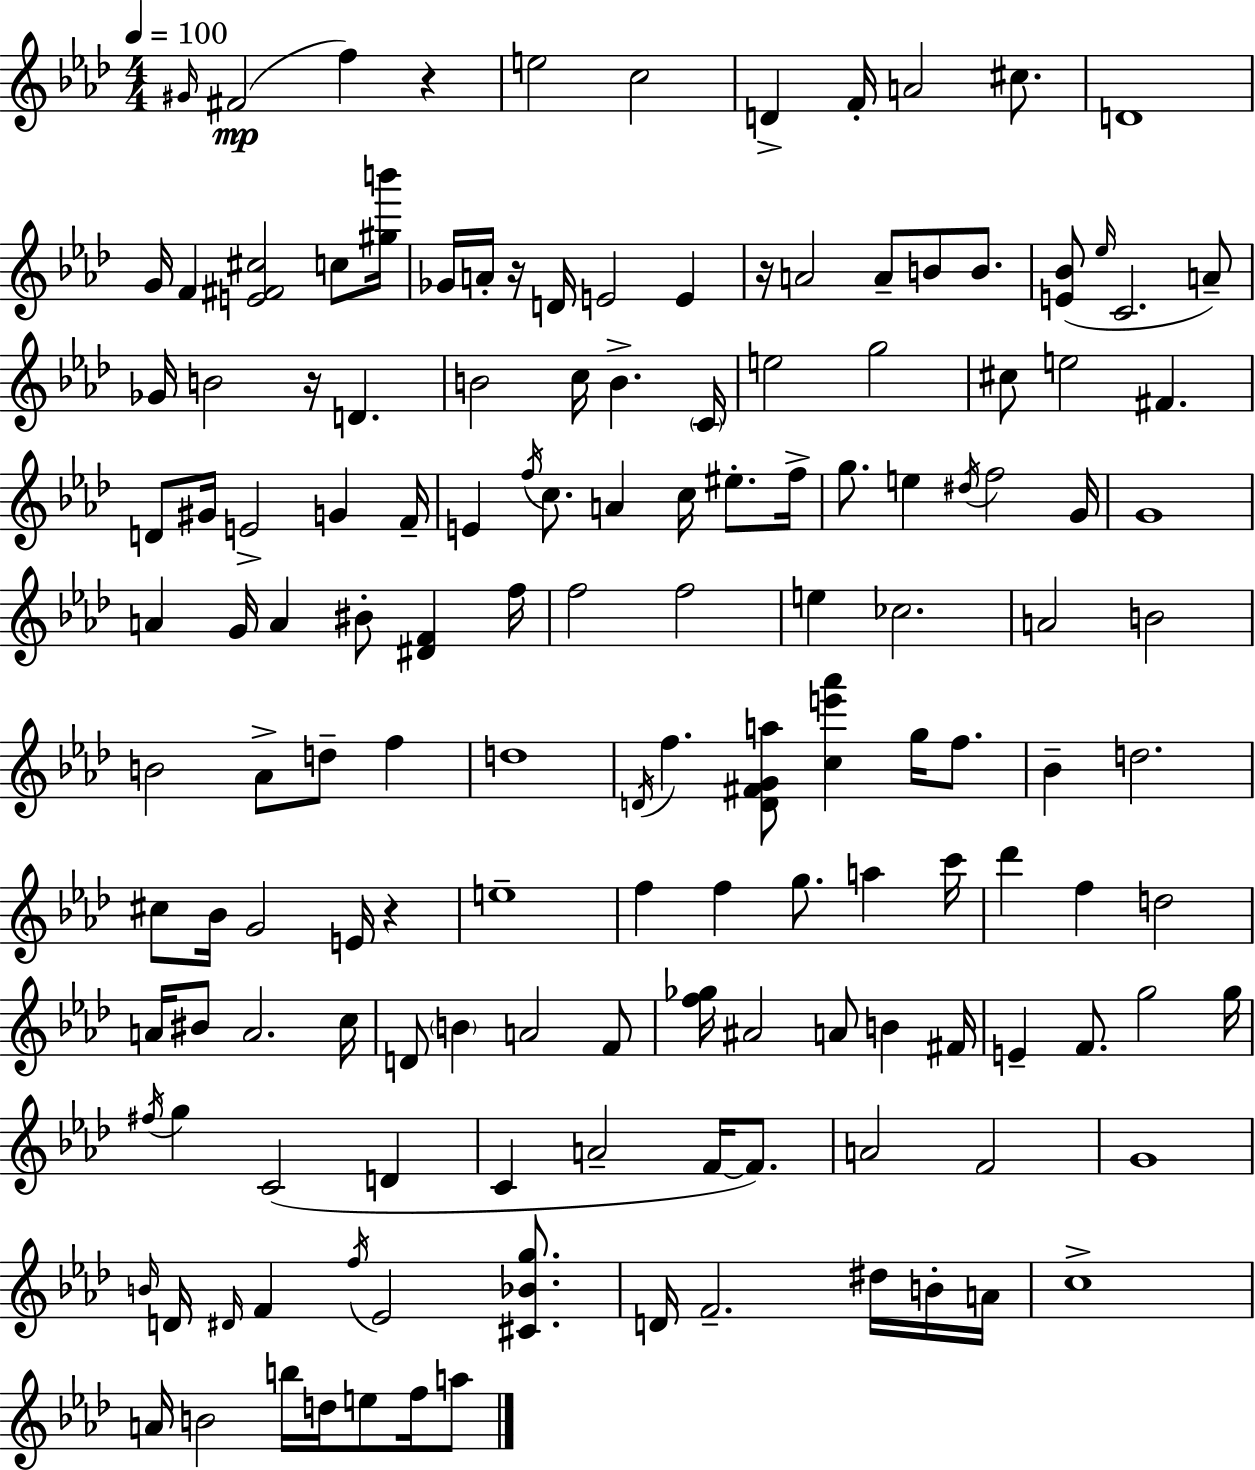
X:1
T:
M:4/4
L:1/8
Q:1/4=100
K:Fm
{^G/2} (!mp!^F4 =f2) z2 | =e4 c4 | !accent!=D2 .F/2 =A4 ^c3/2 | =D8 |
G/2 F2 [=E^F^c]4 =c [^g=b']/2 | _G/2 .=A/2 z/2 =D/2 =E4 =E2 | z/2 =A4 !tenuto!=A =B =B3/2 | ([=EB] {_e/2} C6 !tenuto!=A) |
_G/2 =B4 z/2 =D3 | =B4 c/2 !accent!=B3 C/2 | =e4 g4 | ^c =e4 ^F3 |
=D ^G/2 !accent!=E4 =G2 !tenuto!F/2 | =E2 {/f/2} c3/2 =A2 c/2 .^e3/2 !accent!f/2 | g3/2 =e2 {/^d/2} f4 G/2 | G8 |
=A2 G/2 =A2 .^B [^DF]2 f/2 | f4 f4 | =e2 _c6 | =A4 =B4 |
=B4 !accent!A !tenuto!=d f2 | =d8 | {/=D/2} f3 [=D^FG=a] [c=e'_a']2 g/2 =f3/2 | !tenuto!B2 =d6 |
^c B/2 G4 =E/2 z2 | !tenuto!=e8 | f2 f2 g3/2 =a2 c'/2 | d'2 f2 =d4 |
=A/2 ^B =A6 c/2 | =D =B2 =A4 F | [f_g]/2 ^A4 =A =B2 ^F/2 | !tenuto!=E2 F3/2 g4 g/2 |
{/^f/2} g2 (C4 =D2 | C2 !tenuto!=A4 F/2- F3/2) | =A4 F4 | G8 |
{=B/2} =D/2 {^D/2} F2 {/f/2} E4 [^C_Bg]3/2 | =D/2 !tenuto!F6 ^d/2 .=B/2 =A/2 | !accent!c8 | =A/2 =B4 =b/2 =d/2 =e f/2 =a |]